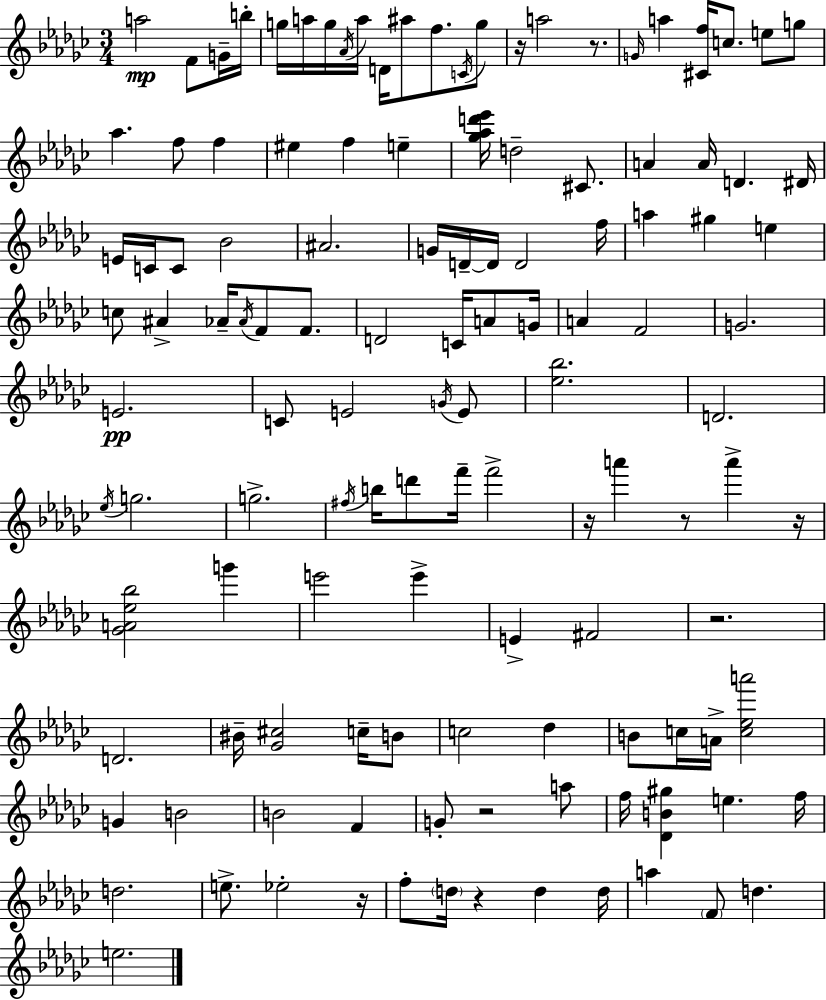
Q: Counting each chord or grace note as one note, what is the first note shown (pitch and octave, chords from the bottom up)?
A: A5